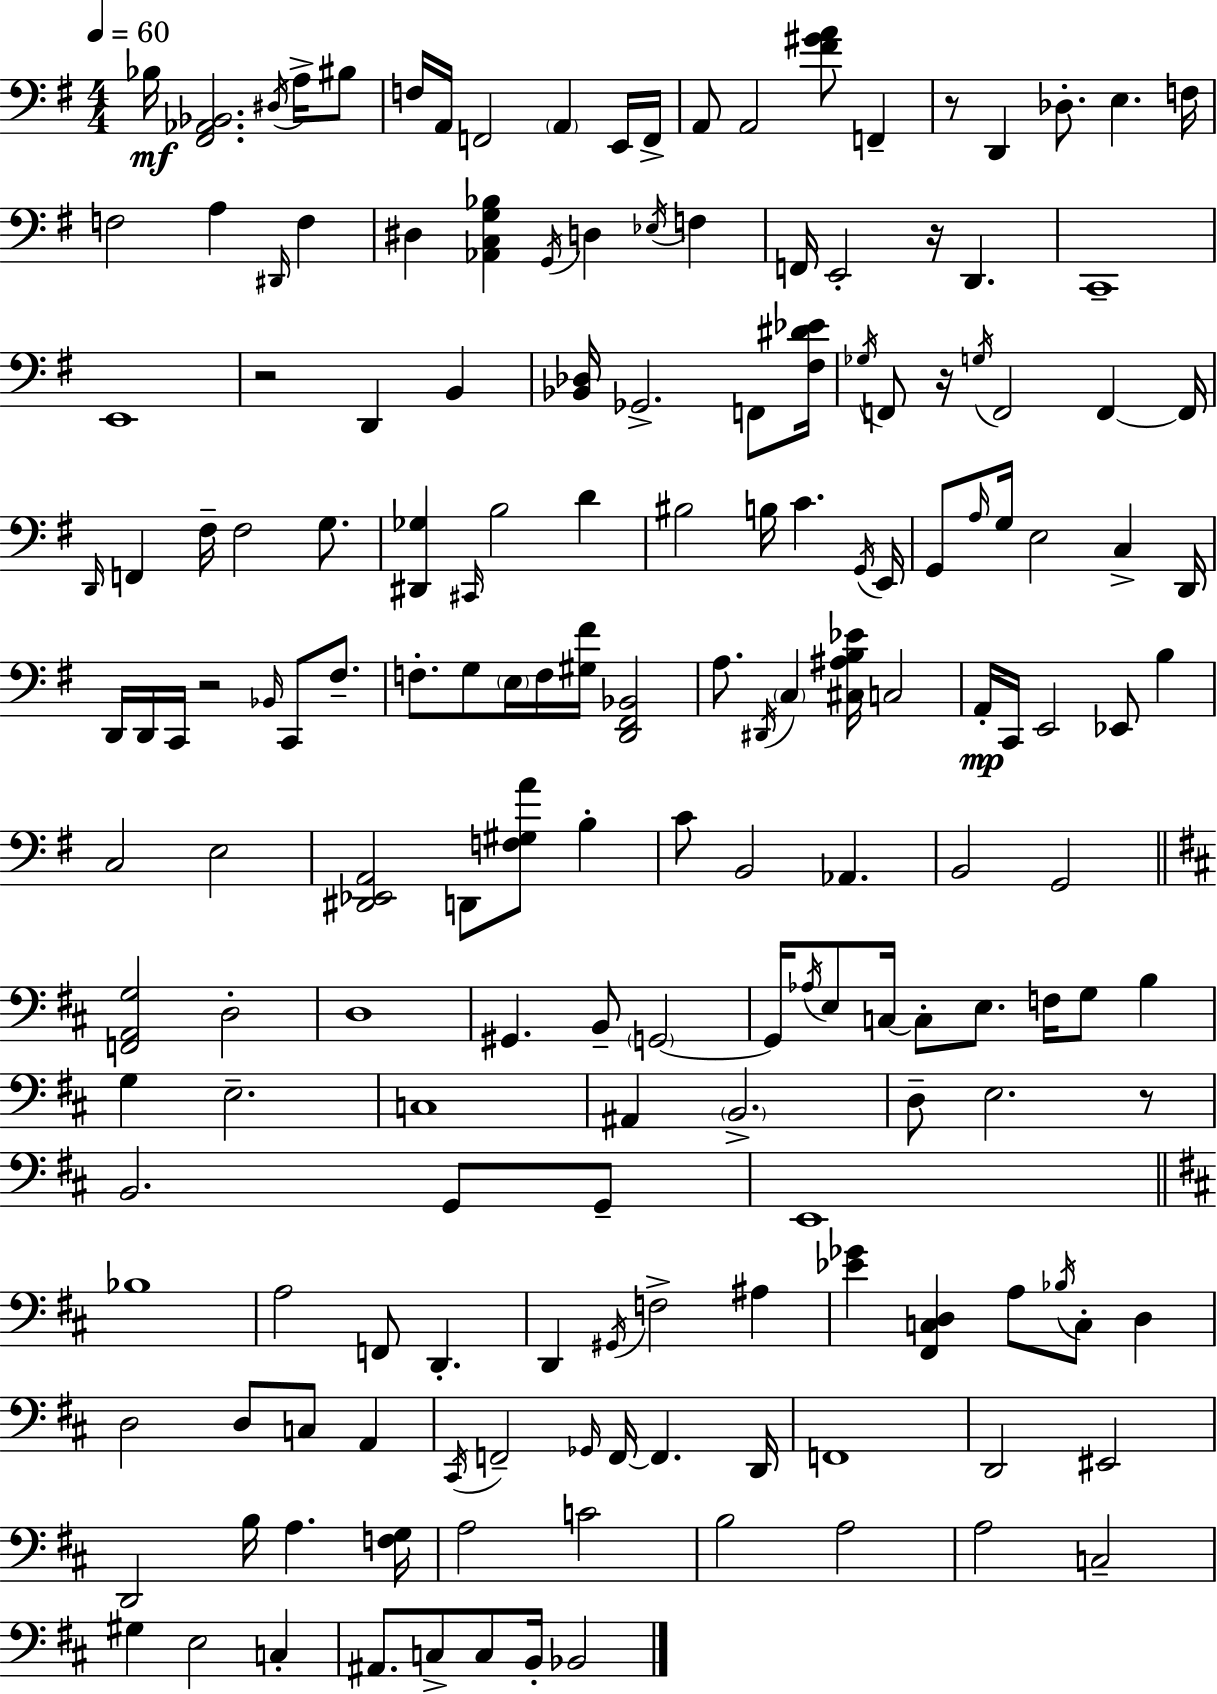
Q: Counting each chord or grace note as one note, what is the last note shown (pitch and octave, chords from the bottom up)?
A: Bb2